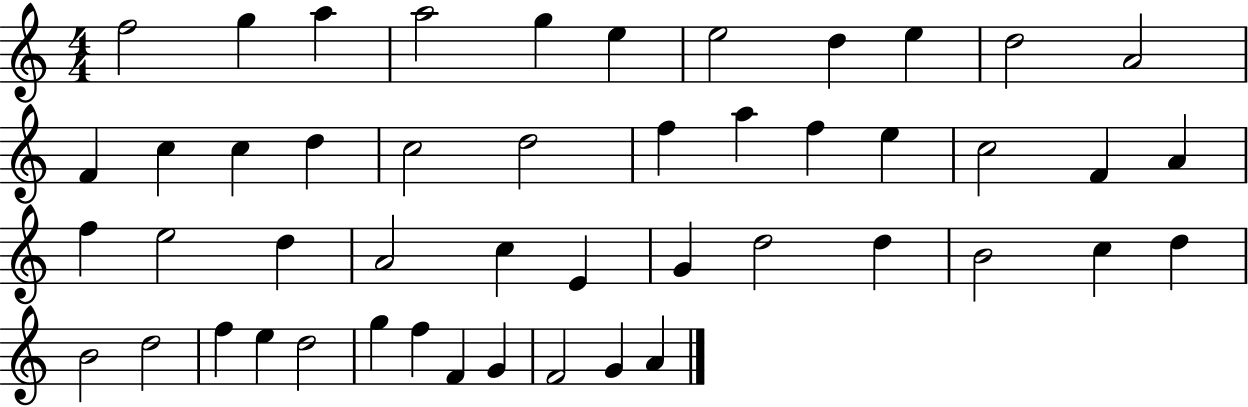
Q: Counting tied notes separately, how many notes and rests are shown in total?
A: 48